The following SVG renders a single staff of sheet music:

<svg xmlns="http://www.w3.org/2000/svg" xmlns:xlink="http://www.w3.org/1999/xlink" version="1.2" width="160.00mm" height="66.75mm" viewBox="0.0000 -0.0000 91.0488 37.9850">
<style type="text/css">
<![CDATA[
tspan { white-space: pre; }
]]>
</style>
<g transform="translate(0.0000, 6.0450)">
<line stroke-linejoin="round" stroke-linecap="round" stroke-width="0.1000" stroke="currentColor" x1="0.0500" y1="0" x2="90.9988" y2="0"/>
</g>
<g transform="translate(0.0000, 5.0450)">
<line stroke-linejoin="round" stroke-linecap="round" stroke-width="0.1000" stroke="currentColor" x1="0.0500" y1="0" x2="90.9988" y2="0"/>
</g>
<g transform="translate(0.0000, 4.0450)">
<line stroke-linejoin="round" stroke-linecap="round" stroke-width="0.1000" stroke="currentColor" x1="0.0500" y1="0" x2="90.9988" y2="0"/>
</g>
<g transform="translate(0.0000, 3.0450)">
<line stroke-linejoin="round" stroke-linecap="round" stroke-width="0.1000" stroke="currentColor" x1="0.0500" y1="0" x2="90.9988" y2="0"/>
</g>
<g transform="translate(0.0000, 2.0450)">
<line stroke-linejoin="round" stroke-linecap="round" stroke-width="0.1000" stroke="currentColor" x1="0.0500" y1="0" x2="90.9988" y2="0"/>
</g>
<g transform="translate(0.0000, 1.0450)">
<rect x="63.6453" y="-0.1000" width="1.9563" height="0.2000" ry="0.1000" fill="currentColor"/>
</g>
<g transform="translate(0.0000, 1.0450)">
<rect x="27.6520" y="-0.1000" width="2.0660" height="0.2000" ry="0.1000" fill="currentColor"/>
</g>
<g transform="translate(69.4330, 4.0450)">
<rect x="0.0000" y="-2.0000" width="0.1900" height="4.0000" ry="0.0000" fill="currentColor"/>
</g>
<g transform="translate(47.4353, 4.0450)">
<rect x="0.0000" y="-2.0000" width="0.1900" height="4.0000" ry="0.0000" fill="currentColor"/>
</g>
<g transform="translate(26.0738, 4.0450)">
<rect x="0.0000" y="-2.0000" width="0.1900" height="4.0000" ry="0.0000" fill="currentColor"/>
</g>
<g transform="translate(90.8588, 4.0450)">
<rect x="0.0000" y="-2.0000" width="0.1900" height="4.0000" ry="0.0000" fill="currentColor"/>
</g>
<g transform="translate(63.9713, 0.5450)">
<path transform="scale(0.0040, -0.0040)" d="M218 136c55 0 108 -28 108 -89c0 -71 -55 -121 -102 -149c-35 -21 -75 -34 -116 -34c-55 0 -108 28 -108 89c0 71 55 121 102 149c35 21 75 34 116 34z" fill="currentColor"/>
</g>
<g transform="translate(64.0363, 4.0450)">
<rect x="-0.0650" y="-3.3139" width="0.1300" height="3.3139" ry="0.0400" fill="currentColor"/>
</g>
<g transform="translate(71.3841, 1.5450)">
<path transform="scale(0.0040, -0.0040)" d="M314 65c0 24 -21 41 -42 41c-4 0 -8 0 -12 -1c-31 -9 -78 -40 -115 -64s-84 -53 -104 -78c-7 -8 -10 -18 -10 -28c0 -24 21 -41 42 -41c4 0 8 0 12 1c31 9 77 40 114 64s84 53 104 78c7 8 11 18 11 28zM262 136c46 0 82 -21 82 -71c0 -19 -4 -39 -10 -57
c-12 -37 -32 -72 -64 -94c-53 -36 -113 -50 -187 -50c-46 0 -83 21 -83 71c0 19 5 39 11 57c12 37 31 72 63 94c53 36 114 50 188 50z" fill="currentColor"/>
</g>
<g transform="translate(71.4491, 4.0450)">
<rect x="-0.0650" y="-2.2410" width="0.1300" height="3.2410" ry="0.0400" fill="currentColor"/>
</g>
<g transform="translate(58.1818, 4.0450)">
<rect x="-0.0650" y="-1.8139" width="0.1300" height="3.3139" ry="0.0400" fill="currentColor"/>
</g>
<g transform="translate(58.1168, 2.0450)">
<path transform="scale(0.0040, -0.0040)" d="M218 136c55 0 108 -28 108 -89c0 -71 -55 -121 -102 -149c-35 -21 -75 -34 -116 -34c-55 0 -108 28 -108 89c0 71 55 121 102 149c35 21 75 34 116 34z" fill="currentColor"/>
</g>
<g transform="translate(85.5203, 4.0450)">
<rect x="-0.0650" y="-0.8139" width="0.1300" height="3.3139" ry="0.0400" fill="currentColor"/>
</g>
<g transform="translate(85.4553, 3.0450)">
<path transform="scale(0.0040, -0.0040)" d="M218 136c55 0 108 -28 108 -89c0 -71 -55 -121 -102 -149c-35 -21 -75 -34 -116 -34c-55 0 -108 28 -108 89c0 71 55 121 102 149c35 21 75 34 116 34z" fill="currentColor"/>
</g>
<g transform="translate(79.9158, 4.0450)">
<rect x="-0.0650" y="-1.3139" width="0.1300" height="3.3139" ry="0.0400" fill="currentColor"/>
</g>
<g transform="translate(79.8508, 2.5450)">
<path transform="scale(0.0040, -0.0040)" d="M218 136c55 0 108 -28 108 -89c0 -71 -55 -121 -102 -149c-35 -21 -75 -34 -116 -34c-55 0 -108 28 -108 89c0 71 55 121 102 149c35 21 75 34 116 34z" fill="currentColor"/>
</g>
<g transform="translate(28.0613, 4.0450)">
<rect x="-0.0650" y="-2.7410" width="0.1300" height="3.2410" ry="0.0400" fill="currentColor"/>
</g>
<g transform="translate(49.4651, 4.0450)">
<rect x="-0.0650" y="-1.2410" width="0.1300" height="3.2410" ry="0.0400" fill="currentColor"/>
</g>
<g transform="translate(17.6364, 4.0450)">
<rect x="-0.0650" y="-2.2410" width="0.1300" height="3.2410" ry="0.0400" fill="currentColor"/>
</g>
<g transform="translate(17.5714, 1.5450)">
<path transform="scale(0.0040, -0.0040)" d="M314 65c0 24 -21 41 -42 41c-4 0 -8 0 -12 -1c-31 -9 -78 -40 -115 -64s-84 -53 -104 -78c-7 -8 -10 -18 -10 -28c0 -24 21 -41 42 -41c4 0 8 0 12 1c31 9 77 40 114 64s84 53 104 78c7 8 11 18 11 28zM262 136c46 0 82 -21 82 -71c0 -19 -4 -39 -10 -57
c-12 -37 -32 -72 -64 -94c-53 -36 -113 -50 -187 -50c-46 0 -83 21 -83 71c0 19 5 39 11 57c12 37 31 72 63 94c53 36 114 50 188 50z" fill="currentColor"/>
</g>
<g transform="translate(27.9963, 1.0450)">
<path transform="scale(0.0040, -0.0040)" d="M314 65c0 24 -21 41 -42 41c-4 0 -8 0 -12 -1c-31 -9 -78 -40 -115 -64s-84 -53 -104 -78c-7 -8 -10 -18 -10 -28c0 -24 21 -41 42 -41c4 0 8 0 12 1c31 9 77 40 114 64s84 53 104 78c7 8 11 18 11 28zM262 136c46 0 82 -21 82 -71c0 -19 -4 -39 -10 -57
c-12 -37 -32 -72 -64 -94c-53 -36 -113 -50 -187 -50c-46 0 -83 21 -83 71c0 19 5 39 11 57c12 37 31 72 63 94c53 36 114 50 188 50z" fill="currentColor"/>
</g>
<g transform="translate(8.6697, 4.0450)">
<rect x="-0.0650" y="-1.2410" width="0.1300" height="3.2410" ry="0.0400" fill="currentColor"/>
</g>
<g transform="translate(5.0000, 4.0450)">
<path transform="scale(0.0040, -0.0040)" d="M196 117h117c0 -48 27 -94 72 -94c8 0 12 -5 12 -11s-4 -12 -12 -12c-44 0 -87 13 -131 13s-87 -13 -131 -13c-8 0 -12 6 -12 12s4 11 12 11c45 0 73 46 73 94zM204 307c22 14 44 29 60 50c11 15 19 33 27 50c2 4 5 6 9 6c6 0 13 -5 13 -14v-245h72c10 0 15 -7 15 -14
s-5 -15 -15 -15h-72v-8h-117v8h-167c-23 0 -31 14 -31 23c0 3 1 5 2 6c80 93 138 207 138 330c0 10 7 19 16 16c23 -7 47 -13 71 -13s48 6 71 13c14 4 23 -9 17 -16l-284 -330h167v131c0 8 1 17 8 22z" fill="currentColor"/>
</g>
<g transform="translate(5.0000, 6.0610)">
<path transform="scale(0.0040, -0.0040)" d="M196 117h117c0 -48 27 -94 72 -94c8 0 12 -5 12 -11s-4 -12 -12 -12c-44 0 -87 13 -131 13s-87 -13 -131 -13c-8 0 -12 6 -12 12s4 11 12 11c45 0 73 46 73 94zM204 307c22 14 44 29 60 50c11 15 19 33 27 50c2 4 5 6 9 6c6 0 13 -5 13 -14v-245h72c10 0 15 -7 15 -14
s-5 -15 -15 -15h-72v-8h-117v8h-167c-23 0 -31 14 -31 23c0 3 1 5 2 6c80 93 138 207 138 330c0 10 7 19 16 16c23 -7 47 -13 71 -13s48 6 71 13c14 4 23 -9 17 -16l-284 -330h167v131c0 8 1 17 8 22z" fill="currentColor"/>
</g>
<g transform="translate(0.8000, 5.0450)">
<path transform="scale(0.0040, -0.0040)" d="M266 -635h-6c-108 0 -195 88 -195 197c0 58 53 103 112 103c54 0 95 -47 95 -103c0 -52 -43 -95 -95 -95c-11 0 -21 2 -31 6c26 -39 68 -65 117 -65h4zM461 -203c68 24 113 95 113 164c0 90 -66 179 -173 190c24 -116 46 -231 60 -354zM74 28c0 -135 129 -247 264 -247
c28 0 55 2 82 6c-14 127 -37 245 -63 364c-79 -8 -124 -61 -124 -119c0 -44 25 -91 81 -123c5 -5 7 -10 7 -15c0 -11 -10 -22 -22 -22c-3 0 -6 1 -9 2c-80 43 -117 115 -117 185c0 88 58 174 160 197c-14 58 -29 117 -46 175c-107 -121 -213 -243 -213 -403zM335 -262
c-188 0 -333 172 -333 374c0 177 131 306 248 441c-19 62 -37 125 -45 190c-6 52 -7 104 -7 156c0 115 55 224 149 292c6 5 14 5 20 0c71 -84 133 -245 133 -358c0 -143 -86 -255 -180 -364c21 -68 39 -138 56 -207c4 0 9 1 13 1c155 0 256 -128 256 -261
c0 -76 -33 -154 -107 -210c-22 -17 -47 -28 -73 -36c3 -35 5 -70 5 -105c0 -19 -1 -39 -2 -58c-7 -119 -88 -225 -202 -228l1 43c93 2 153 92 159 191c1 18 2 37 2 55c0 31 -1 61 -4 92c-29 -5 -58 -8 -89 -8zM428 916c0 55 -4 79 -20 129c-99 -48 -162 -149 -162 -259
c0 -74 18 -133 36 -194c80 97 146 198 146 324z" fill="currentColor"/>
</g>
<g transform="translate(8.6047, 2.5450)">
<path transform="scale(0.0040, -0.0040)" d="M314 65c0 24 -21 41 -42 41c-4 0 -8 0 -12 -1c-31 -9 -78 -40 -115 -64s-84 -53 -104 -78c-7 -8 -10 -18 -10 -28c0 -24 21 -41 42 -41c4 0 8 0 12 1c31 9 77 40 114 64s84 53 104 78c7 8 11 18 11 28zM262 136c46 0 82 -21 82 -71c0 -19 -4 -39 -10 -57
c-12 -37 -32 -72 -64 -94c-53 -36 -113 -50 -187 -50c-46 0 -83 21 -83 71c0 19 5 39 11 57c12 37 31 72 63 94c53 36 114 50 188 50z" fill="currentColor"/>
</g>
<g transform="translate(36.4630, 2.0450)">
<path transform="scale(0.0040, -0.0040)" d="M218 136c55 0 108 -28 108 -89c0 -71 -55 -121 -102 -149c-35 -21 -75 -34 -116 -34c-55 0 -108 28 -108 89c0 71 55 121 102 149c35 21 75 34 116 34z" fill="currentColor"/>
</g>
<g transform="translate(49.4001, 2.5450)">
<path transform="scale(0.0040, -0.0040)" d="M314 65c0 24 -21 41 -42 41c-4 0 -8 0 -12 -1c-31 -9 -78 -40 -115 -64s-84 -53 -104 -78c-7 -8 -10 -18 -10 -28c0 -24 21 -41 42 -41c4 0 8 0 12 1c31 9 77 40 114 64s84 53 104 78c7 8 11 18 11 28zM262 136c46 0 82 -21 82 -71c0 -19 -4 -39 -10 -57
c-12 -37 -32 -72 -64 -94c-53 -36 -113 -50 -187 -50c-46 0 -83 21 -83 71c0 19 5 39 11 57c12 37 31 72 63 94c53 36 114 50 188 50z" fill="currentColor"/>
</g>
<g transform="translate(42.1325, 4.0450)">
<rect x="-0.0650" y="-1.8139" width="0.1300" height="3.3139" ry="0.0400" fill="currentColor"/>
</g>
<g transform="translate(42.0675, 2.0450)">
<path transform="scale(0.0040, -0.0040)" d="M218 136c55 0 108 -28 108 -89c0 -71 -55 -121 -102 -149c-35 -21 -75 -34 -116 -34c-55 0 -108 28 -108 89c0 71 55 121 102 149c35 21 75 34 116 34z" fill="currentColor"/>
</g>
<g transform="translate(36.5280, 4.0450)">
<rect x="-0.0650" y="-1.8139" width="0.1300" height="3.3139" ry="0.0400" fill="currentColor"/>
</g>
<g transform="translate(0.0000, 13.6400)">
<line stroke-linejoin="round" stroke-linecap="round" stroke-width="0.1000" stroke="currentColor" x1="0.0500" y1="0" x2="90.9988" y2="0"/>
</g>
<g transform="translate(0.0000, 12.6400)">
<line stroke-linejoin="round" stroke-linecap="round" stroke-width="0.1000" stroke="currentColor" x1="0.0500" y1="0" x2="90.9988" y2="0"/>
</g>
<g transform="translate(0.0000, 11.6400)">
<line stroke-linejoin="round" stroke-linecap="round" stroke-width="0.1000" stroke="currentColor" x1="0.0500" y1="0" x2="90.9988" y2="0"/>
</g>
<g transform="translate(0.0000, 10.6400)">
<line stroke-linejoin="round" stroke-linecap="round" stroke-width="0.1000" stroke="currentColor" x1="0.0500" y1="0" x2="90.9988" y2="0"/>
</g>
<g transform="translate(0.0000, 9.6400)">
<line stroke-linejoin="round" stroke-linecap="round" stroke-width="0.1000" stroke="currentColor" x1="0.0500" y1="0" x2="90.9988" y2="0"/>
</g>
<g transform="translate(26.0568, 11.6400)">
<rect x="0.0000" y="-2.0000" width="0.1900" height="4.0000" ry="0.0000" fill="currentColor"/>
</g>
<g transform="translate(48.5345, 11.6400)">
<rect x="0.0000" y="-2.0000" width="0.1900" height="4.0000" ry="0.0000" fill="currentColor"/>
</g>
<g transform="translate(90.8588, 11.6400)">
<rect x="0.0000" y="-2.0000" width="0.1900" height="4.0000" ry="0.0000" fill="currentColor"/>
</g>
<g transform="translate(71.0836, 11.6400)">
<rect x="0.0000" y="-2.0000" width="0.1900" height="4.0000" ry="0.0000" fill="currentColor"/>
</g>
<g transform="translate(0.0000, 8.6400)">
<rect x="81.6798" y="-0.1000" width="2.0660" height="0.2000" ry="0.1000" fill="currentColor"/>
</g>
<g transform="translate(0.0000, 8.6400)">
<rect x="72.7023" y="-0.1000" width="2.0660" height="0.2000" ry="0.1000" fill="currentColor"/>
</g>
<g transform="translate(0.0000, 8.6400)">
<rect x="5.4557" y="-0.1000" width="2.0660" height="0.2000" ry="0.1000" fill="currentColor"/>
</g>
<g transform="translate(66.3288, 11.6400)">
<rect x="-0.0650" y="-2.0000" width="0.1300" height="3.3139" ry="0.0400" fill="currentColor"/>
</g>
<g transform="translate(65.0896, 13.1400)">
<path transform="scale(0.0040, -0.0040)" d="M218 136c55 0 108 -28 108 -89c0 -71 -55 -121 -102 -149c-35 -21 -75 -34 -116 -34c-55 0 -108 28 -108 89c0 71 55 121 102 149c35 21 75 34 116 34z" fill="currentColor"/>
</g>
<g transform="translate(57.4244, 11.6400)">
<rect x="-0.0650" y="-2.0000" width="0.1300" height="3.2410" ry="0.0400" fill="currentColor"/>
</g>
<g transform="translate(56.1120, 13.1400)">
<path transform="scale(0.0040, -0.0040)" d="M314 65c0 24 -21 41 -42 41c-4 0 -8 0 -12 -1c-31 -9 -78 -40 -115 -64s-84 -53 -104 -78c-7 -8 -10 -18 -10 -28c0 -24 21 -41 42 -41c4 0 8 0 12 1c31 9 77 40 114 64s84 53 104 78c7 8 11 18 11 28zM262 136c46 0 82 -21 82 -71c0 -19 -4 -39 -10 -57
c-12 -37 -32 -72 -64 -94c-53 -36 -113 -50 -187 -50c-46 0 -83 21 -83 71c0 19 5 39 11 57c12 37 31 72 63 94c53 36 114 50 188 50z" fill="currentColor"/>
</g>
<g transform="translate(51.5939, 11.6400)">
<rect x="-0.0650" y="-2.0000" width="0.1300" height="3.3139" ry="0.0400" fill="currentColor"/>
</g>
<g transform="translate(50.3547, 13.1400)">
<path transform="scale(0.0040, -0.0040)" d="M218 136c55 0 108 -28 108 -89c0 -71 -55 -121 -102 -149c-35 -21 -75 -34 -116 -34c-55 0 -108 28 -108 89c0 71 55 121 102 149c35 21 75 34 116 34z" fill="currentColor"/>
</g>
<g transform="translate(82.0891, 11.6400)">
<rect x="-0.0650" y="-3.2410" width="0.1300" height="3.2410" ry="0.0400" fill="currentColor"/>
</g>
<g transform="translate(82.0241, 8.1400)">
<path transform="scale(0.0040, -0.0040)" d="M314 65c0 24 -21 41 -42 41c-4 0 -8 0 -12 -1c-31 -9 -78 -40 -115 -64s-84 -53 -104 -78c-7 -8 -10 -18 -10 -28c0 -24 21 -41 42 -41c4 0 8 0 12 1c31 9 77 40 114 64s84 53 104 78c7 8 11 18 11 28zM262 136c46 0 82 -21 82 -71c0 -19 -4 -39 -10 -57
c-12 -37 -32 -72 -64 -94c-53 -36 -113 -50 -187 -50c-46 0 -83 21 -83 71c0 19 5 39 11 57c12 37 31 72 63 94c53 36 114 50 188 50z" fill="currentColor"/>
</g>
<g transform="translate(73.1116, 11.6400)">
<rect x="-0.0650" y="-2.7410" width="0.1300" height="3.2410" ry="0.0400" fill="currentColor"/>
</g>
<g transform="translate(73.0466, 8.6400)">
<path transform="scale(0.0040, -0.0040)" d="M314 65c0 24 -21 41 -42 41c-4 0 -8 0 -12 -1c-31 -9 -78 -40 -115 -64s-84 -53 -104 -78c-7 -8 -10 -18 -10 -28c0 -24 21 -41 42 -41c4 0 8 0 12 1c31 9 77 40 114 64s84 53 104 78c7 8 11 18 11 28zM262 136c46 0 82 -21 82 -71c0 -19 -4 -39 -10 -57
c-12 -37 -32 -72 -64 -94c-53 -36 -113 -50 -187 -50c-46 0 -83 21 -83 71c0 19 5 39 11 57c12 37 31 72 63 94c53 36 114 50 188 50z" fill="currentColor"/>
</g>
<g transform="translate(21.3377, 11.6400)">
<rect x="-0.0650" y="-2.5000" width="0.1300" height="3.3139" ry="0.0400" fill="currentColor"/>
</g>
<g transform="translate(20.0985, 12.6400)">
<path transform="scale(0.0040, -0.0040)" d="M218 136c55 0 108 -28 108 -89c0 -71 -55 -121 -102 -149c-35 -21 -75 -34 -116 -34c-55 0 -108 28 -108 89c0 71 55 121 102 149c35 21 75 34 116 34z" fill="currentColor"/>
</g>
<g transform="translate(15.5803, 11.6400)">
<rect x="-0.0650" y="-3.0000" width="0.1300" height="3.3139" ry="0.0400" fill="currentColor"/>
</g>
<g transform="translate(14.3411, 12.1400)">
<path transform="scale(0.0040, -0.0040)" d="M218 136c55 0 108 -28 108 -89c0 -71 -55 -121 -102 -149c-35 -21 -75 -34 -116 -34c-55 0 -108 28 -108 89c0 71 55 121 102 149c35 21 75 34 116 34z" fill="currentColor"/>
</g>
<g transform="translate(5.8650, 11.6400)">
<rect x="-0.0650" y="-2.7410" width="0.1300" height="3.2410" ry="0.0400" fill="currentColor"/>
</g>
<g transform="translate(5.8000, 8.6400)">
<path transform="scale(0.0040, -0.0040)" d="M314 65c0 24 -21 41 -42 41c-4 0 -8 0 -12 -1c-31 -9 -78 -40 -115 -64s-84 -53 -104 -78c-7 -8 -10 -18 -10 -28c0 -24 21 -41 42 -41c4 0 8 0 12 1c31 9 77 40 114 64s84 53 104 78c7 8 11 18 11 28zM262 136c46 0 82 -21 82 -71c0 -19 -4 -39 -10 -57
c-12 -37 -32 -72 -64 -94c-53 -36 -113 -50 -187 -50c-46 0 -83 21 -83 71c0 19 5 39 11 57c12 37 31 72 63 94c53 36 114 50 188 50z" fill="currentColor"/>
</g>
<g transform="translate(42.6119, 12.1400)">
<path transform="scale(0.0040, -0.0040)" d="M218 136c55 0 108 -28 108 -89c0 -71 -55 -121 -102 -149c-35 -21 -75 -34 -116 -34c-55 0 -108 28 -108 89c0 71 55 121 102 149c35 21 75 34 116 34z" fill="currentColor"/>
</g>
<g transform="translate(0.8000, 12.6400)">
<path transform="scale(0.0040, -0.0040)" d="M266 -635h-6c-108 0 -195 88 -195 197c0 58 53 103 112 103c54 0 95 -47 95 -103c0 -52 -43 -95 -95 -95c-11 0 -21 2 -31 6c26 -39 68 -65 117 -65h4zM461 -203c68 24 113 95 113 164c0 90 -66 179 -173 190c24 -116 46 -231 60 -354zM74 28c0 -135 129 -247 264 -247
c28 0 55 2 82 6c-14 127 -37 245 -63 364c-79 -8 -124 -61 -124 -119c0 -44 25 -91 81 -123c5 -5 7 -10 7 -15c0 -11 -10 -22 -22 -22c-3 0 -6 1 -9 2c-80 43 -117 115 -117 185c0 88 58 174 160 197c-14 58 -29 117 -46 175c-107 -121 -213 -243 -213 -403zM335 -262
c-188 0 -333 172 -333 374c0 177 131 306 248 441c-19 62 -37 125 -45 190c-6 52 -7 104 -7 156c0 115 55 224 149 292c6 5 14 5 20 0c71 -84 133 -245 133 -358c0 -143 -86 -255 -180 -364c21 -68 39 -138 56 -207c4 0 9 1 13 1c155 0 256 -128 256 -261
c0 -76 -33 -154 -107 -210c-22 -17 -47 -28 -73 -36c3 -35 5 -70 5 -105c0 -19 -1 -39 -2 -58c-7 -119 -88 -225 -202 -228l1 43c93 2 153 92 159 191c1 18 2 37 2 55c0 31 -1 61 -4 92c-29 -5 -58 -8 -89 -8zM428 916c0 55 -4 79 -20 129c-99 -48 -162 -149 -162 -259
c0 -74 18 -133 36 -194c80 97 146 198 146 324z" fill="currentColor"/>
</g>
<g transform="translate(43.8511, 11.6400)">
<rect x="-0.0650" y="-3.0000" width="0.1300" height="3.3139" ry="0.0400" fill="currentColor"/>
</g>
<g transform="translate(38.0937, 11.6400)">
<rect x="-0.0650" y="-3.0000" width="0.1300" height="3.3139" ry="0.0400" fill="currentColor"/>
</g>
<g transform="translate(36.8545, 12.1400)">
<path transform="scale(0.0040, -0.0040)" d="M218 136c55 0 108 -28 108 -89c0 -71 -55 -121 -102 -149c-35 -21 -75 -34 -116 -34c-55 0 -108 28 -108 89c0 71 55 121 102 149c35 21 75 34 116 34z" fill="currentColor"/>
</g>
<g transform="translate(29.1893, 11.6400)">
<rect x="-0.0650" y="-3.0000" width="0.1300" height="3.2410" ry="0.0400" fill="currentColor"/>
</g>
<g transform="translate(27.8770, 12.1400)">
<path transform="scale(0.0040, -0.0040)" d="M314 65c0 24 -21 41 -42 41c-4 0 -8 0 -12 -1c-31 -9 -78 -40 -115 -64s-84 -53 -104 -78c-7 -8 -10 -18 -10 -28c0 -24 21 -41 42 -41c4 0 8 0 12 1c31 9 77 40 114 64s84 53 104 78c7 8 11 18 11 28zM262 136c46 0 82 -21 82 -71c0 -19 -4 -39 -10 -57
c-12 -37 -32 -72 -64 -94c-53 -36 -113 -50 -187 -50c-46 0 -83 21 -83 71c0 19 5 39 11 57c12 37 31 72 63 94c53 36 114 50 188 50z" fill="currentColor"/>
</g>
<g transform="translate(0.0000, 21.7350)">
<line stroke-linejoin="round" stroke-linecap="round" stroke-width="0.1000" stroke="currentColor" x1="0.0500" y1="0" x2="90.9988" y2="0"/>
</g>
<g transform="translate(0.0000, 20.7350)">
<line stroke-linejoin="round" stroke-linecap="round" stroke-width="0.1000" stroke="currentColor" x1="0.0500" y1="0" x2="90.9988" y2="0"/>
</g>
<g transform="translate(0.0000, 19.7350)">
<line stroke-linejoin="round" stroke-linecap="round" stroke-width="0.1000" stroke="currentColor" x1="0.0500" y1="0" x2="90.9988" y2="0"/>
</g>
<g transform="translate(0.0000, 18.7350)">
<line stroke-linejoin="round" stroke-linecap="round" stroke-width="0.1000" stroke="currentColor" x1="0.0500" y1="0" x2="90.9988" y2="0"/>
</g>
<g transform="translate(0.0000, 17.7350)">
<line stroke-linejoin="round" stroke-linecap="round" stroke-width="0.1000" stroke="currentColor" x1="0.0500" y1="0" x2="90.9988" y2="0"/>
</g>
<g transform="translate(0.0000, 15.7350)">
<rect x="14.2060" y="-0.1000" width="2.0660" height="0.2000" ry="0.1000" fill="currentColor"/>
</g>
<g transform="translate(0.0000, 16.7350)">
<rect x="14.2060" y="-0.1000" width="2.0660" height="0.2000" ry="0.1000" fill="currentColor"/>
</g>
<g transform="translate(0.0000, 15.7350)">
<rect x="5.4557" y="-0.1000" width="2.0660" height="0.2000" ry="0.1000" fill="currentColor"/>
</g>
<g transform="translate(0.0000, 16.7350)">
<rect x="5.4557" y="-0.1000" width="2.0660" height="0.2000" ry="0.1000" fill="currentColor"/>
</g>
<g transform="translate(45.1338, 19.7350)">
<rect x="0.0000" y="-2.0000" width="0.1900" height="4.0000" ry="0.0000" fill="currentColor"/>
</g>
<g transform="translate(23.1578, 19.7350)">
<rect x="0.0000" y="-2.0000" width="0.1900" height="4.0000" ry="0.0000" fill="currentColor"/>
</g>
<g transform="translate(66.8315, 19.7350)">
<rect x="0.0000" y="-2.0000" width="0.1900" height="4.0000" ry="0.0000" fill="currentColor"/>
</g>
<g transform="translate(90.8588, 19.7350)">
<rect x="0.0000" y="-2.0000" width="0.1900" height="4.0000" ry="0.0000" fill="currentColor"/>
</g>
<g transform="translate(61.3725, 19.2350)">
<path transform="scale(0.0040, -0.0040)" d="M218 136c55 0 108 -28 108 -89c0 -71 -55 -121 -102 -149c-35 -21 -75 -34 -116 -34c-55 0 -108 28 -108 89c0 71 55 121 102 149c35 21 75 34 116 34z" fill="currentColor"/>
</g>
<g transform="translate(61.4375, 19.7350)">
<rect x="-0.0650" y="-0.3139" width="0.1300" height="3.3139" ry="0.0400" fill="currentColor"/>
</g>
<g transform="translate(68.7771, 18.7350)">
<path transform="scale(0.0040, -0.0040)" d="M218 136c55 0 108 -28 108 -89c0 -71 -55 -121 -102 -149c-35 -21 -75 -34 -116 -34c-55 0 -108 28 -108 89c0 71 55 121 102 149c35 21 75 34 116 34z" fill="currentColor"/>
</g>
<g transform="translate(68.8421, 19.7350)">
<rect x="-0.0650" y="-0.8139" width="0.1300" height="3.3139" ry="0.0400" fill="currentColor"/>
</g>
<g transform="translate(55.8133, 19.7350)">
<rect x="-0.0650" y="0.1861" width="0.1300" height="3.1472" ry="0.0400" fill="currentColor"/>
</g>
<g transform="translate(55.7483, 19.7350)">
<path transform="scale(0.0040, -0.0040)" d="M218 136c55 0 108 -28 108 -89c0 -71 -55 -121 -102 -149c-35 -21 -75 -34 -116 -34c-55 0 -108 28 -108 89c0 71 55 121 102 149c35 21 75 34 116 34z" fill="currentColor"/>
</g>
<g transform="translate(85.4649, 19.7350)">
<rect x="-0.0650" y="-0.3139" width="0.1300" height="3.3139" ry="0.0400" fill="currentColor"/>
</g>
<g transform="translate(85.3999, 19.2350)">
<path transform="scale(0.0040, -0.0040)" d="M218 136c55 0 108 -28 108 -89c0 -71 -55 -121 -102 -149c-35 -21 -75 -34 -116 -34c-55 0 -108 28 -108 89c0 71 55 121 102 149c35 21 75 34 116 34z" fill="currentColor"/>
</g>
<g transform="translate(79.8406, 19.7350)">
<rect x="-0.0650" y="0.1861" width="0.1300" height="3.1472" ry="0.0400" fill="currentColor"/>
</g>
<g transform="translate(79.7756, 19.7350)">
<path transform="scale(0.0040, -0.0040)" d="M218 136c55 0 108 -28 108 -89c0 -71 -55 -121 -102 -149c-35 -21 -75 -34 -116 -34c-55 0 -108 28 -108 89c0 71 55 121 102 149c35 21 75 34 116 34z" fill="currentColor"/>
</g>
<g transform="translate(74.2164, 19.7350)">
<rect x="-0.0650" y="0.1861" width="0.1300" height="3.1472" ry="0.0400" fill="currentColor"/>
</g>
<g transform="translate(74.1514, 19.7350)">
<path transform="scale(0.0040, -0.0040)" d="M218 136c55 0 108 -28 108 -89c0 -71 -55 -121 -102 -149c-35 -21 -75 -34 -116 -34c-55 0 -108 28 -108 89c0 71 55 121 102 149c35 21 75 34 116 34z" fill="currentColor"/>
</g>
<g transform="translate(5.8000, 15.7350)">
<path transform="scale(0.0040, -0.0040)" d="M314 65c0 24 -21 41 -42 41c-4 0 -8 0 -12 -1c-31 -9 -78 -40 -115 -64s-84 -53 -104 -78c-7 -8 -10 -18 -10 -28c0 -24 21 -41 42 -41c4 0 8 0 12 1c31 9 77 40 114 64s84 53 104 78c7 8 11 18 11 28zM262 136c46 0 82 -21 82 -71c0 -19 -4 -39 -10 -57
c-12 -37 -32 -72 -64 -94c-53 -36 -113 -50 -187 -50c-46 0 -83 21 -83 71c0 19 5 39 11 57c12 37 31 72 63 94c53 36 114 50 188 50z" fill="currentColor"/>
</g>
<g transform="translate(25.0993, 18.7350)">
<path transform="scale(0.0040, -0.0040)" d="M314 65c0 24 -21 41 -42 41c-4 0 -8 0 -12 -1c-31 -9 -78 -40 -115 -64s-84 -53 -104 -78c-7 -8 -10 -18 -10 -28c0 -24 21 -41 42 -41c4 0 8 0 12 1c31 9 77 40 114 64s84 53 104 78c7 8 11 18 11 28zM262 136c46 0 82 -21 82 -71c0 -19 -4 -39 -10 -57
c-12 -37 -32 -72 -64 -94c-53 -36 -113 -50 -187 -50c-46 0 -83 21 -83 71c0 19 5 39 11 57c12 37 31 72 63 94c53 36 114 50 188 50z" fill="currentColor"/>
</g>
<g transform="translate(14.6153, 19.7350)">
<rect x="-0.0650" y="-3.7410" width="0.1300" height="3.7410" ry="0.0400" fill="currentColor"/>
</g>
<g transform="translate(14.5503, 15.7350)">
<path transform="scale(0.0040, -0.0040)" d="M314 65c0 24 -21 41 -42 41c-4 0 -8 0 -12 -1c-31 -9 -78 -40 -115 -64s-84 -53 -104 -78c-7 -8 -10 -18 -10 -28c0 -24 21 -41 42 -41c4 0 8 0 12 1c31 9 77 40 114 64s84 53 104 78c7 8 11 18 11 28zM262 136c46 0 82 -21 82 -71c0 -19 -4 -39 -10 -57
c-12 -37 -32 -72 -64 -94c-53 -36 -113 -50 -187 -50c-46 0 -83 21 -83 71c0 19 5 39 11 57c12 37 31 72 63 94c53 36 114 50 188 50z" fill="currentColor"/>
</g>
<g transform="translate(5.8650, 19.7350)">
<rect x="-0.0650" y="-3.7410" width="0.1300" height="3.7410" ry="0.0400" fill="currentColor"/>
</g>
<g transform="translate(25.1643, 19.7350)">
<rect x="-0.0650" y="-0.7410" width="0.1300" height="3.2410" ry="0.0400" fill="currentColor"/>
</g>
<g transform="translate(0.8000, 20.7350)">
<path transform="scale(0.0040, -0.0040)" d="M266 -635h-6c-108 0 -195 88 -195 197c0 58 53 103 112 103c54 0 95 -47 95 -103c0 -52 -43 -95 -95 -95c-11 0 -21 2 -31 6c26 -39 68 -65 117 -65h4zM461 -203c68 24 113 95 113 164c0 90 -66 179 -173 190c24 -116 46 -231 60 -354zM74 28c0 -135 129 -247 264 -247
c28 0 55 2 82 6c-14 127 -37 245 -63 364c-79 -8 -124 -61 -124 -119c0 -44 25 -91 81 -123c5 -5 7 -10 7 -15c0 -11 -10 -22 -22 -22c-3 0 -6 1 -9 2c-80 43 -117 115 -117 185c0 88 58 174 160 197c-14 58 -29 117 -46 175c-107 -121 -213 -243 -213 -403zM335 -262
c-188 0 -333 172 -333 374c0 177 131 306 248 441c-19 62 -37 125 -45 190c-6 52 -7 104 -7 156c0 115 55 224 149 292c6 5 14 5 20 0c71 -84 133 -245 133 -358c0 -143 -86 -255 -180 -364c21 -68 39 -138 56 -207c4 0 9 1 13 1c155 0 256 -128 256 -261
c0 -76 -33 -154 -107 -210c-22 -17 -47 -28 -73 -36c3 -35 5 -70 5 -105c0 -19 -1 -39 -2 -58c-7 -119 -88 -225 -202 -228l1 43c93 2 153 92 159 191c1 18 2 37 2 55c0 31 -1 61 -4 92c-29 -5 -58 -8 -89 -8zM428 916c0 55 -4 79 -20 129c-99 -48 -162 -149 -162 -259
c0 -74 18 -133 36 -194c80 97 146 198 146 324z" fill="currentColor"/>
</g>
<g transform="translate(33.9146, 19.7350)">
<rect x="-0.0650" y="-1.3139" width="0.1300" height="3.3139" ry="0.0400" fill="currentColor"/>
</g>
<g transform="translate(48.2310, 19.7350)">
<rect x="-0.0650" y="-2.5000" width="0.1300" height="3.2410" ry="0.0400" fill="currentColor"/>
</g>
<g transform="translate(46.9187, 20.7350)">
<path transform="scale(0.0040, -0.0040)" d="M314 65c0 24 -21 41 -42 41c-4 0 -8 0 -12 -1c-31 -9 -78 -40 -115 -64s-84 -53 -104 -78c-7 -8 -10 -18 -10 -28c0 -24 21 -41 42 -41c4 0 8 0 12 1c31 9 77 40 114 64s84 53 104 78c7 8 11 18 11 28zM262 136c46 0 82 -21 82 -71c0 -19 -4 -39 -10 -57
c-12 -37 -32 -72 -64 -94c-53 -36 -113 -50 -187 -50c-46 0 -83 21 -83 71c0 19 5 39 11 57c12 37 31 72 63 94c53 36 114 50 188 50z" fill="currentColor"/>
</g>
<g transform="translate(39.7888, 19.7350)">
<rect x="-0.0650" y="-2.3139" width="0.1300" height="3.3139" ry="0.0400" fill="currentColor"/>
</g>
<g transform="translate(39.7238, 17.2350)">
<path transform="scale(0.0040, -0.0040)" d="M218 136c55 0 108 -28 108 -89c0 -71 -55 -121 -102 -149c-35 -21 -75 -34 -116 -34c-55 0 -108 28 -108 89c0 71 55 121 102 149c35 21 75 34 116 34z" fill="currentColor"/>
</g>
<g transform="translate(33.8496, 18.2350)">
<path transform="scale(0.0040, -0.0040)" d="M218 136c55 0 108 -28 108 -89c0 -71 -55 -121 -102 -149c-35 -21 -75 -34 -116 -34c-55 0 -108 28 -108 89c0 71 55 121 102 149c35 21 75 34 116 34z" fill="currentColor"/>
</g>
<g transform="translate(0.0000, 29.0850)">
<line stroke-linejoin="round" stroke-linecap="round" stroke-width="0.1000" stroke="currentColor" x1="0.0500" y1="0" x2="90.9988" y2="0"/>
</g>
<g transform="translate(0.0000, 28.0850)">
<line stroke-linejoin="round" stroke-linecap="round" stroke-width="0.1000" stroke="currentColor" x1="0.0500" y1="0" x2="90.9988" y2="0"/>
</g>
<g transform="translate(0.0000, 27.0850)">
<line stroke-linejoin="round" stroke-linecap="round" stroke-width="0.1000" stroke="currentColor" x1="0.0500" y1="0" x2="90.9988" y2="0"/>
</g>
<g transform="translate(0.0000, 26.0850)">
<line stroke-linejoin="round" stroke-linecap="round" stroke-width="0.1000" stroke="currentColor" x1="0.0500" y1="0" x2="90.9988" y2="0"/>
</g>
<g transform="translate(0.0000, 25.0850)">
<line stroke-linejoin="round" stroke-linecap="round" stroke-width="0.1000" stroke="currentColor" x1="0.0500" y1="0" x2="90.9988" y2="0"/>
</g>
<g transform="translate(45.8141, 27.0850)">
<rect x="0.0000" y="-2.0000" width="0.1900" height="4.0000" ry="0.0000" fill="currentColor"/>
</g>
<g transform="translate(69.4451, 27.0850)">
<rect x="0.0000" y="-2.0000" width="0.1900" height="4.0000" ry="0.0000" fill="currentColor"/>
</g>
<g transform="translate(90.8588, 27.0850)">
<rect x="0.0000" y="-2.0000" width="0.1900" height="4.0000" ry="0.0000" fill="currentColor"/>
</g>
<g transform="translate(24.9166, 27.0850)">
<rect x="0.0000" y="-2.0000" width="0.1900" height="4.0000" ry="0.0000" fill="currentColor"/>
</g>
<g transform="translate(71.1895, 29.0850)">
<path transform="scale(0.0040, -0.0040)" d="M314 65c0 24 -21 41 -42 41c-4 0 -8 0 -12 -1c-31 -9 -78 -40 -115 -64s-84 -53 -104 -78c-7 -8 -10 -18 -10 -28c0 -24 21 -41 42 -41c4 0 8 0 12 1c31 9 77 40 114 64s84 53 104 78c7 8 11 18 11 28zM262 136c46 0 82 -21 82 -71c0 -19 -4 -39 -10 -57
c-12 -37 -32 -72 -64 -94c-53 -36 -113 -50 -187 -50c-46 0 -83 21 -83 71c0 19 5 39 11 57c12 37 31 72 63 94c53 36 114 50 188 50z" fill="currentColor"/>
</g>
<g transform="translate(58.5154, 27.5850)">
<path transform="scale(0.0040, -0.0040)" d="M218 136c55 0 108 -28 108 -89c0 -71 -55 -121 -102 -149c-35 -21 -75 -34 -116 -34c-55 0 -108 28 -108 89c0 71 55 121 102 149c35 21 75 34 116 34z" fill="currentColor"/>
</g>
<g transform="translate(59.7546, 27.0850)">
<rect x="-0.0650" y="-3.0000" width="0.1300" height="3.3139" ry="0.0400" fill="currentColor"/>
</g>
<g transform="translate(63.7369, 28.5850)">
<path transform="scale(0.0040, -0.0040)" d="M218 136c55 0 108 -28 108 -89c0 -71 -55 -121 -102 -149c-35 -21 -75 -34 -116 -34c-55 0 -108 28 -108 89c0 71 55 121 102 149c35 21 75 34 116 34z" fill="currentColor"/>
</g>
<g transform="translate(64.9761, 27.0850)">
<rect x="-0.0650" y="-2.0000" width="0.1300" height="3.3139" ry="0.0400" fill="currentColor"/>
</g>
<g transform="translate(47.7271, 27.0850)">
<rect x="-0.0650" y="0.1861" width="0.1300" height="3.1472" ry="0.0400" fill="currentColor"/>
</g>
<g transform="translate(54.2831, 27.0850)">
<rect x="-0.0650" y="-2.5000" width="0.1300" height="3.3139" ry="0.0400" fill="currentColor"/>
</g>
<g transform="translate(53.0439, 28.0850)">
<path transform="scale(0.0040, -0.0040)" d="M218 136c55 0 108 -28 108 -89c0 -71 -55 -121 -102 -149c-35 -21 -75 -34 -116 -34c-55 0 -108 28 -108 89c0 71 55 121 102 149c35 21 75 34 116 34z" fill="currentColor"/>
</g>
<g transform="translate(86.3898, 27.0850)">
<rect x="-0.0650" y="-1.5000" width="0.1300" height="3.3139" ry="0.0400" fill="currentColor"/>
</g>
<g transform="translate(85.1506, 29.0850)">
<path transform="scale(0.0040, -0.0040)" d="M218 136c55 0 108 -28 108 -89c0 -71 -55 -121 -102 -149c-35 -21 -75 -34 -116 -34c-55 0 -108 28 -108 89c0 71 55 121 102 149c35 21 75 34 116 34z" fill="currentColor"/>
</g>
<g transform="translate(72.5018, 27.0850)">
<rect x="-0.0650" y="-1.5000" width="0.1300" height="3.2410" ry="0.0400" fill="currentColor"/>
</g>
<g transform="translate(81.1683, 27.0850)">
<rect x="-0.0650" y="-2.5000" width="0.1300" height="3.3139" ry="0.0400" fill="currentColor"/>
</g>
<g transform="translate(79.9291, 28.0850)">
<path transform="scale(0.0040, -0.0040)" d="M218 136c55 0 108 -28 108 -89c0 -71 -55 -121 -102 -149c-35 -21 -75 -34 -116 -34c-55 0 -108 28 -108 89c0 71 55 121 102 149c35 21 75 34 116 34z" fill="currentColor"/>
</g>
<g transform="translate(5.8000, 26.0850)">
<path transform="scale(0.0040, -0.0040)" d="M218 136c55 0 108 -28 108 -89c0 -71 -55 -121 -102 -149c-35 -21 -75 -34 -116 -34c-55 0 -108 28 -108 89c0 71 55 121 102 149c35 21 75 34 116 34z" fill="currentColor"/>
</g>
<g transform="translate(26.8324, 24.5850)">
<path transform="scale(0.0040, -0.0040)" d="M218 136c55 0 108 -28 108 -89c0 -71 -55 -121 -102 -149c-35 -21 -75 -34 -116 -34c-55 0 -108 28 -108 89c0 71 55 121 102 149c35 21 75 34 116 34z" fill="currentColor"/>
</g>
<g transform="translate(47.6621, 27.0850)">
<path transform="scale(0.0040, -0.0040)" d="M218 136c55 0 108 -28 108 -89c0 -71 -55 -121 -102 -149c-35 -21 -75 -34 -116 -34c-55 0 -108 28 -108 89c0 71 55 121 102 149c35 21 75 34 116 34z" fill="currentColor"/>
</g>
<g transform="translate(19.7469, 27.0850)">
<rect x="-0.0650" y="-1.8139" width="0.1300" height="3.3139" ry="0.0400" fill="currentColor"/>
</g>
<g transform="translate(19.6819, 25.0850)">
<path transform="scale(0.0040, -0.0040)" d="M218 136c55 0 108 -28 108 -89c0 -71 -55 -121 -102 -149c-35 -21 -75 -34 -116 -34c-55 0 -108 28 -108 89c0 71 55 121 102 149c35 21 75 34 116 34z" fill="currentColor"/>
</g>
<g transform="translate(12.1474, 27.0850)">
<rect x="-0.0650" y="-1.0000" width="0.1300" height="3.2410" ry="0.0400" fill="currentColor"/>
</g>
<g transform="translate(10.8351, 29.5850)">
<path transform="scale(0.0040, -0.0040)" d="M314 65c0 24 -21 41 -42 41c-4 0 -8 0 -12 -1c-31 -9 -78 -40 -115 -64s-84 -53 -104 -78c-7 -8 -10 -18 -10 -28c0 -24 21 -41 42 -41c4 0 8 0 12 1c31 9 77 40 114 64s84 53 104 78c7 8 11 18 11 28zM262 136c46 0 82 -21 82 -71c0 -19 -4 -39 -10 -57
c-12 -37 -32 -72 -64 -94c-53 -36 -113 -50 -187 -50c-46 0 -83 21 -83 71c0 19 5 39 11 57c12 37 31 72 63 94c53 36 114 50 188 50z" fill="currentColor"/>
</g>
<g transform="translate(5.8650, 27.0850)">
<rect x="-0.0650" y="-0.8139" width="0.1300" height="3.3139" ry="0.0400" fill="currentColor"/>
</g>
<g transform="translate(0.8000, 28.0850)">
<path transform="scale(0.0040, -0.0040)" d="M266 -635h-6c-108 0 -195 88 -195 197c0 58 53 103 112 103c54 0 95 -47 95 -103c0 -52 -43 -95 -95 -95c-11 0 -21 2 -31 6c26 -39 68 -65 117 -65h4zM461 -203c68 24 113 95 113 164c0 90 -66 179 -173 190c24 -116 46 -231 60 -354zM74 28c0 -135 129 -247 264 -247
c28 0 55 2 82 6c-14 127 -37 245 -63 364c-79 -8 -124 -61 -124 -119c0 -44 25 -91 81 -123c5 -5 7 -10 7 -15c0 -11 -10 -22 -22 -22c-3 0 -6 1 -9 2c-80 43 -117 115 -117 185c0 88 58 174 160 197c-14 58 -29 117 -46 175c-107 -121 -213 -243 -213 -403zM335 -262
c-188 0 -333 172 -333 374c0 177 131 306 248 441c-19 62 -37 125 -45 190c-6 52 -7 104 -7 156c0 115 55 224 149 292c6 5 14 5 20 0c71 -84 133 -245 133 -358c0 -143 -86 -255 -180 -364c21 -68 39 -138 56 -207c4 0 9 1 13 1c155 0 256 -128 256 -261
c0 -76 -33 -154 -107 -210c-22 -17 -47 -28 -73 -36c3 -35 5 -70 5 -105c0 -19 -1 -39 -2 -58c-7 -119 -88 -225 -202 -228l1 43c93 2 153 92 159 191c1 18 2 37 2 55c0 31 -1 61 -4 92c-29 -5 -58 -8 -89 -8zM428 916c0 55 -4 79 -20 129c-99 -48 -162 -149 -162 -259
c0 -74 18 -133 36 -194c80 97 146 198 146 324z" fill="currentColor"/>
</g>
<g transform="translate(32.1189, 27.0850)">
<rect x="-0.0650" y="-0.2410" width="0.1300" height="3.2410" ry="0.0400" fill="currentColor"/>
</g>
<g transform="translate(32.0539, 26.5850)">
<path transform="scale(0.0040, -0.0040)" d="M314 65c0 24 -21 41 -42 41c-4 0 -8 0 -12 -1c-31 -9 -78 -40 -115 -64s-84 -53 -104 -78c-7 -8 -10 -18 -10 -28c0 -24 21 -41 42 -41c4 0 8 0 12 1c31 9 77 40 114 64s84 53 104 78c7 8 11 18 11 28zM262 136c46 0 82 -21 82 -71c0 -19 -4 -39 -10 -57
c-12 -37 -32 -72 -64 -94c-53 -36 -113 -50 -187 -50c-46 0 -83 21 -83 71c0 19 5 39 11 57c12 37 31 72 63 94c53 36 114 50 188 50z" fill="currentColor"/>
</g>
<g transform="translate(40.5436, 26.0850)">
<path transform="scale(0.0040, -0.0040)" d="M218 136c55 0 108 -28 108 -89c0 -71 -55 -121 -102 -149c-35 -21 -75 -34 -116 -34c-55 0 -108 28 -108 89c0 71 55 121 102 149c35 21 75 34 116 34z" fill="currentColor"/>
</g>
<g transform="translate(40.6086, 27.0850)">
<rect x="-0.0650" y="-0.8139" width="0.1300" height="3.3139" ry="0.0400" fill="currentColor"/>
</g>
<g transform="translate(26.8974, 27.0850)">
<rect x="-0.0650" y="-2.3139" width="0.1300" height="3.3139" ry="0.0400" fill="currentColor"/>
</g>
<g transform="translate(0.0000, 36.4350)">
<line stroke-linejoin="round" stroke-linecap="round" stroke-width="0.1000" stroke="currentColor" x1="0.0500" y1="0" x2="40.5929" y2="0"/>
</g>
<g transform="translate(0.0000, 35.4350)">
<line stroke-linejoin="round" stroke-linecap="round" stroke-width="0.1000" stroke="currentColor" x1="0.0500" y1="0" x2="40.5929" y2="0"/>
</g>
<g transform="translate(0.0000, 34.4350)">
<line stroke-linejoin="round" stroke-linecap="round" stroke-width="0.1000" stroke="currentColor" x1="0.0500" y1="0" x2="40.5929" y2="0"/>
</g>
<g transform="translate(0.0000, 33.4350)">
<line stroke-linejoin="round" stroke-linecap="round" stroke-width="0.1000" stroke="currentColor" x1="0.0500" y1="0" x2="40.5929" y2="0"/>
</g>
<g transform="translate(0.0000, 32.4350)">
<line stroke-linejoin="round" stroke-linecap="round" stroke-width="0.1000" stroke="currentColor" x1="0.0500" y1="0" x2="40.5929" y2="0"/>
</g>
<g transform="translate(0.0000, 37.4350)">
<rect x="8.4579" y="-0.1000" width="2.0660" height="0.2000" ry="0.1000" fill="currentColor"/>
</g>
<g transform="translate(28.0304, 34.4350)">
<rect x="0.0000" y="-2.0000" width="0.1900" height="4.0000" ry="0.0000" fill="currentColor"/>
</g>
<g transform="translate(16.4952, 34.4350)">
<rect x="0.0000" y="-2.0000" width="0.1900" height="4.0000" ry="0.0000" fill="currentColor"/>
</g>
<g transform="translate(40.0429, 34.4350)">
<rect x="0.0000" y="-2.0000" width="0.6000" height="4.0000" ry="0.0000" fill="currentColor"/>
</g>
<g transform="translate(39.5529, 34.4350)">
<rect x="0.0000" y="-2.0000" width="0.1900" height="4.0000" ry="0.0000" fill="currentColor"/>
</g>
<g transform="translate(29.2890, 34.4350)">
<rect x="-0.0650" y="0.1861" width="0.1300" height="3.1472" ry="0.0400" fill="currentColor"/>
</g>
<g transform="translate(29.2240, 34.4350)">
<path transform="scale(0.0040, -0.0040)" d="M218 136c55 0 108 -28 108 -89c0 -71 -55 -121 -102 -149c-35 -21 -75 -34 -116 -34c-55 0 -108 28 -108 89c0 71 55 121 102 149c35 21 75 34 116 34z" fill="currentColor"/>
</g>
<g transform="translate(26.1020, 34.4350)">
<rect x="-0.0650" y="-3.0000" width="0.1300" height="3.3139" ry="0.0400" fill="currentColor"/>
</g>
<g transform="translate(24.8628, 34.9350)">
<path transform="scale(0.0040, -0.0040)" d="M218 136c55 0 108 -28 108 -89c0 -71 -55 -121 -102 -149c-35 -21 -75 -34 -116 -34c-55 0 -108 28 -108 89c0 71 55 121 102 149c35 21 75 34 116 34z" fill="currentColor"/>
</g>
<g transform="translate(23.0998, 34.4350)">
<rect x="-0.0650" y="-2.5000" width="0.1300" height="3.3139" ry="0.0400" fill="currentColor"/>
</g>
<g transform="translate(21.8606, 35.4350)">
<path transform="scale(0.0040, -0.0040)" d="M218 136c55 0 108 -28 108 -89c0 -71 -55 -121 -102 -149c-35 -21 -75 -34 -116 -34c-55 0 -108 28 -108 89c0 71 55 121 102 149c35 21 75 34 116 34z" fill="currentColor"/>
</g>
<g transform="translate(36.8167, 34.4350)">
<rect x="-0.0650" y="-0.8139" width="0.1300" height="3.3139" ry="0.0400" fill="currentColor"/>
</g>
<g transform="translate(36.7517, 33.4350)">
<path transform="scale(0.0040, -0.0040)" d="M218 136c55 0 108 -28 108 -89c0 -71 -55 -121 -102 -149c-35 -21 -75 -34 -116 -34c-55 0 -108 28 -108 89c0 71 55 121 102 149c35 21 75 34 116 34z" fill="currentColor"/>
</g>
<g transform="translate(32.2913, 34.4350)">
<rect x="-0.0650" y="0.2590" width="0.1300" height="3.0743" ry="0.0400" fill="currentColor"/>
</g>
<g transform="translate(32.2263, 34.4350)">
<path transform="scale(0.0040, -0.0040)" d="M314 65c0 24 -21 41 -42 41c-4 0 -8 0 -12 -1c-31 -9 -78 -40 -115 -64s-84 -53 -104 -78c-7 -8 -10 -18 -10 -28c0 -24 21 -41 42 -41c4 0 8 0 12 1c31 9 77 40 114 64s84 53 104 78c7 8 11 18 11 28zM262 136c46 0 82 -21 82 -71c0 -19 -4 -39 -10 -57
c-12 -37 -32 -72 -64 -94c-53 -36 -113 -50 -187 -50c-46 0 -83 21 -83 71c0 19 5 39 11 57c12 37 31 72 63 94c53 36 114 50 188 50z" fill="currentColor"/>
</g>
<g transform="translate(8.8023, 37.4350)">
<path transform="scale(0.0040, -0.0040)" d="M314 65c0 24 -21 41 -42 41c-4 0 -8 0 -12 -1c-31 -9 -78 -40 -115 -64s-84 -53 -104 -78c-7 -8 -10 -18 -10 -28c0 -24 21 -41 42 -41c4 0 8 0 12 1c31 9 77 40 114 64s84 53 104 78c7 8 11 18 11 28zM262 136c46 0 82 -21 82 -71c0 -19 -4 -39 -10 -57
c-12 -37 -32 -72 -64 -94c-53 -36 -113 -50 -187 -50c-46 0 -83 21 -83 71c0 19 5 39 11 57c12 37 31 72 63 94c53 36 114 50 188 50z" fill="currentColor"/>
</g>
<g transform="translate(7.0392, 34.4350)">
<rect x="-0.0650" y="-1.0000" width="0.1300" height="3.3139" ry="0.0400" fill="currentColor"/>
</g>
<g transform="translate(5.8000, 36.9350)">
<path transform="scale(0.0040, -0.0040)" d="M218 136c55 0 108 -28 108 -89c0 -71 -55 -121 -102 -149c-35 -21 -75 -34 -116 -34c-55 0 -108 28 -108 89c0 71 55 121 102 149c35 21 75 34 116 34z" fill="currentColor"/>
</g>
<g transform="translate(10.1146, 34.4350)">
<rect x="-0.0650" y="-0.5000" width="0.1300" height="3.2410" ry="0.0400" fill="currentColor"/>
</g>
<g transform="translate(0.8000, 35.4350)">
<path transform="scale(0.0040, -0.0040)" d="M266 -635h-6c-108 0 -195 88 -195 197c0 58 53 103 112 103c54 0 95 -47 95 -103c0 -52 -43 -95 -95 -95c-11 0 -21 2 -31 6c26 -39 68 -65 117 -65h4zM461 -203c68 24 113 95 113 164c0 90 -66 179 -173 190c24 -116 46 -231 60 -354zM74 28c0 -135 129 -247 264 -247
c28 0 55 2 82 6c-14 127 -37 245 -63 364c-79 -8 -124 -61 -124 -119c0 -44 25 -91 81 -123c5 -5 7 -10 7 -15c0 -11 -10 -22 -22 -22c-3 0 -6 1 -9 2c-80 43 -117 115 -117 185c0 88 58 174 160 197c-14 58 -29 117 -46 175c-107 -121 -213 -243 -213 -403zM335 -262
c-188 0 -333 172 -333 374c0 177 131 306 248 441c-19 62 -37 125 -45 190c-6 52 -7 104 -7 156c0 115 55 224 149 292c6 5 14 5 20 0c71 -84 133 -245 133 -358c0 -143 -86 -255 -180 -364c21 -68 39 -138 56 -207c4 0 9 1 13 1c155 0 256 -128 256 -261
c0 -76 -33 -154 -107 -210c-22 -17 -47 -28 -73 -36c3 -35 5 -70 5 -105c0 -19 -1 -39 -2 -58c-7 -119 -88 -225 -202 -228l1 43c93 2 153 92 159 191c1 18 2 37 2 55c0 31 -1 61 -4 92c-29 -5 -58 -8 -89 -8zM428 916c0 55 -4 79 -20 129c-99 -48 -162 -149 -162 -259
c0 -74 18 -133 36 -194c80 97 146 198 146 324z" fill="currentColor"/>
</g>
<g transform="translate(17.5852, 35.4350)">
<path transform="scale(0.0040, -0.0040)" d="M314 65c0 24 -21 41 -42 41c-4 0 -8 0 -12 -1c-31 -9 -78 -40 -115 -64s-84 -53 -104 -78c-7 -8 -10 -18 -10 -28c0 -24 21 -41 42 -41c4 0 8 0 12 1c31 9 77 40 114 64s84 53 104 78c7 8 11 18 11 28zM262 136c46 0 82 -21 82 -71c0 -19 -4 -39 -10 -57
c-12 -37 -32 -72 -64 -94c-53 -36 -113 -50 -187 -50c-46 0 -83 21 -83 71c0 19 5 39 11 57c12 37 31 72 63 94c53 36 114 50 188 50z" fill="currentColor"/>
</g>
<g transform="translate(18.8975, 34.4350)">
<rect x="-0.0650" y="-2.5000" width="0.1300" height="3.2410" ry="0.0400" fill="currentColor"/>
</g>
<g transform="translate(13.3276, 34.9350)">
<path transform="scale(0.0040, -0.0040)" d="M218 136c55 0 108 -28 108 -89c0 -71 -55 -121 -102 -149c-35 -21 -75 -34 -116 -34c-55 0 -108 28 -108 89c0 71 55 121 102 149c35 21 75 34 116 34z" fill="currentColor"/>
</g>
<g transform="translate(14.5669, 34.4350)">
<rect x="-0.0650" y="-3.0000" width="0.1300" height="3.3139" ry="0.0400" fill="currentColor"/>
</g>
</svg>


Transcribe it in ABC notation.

X:1
T:
M:4/4
L:1/8
K:C
e4 g4 | a4 f2 f2 | e4 f2 b2 | g4 e2 d2 |
a4 A2 G2 | A4 A2 A2 | F2 F4 F2 | a4 b4 |
c'4 c'4 | d4 e2 g2 | G4 B2 c2 | d2 B2 B2 c2 |
d2 D4 f2 | g2 c4 d2 | B2 G2 A2 F2 | E4 G2 E2 |
D2 C4 A2 | G4 G2 A2 | B2 B4 d2 |]